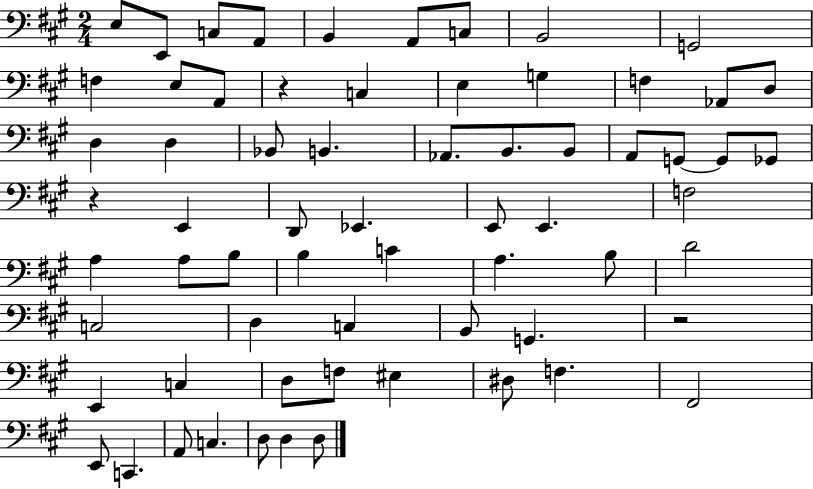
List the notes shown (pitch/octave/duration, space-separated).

E3/e E2/e C3/e A2/e B2/q A2/e C3/e B2/h G2/h F3/q E3/e A2/e R/q C3/q E3/q G3/q F3/q Ab2/e D3/e D3/q D3/q Bb2/e B2/q. Ab2/e. B2/e. B2/e A2/e G2/e G2/e Gb2/e R/q E2/q D2/e Eb2/q. E2/e E2/q. F3/h A3/q A3/e B3/e B3/q C4/q A3/q. B3/e D4/h C3/h D3/q C3/q B2/e G2/q. R/h E2/q C3/q D3/e F3/e E#3/q D#3/e F3/q. F#2/h E2/e C2/q. A2/e C3/q. D3/e D3/q D3/e